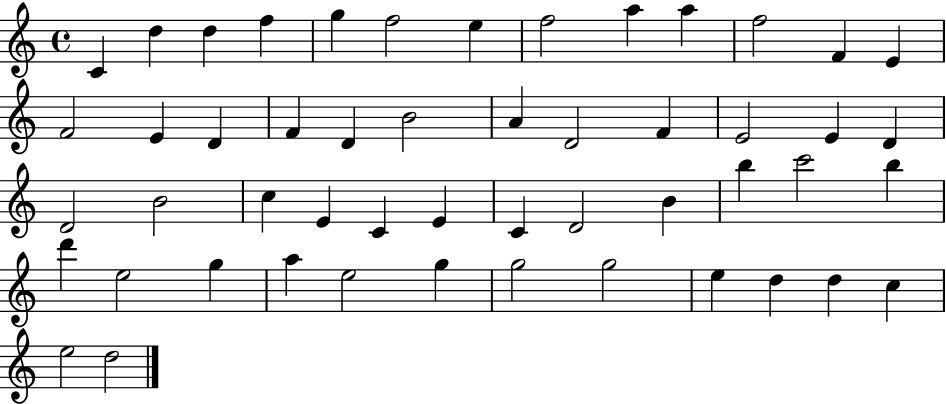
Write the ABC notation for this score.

X:1
T:
M:C
L:1/8
K:C
C2 d2 d2 f2 | g2 f4 e2 | f4 a2 a2 | f4 F2 E2 |
F4 E2 D2 | F2 D2 B4 | A2 D4 F2 | E4 E2 D2 |
D4 B4 | c2 E2 C2 E2 | C2 D4 B2 | b2 c'4 b2 |
d'2 e4 g2 | a2 e4 g2 | g4 g4 | e2 d2 d2 c2 |
e4 d4 |]